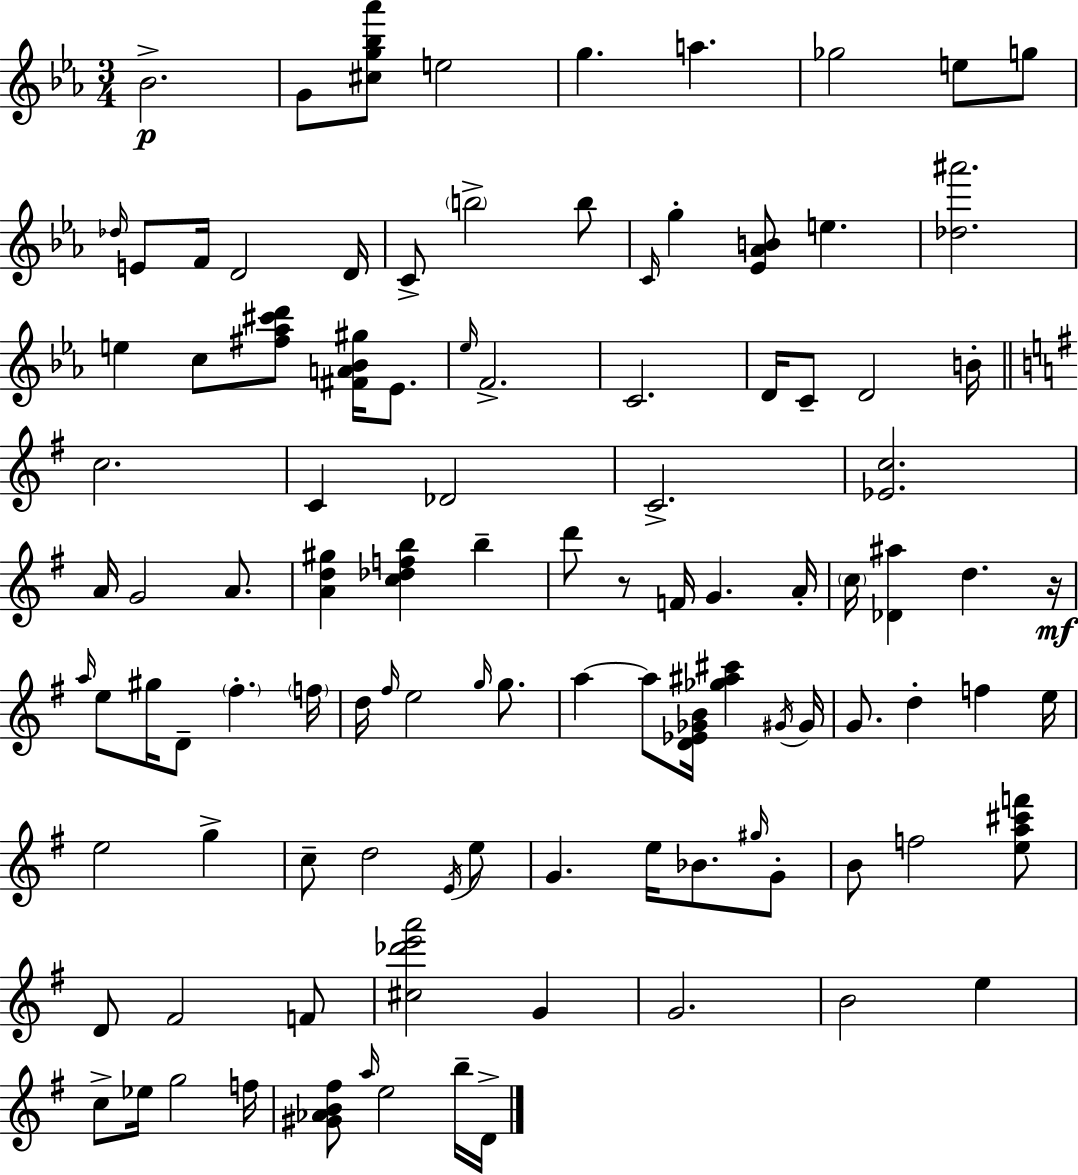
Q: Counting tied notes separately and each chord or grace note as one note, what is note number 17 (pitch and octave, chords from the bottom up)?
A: B5